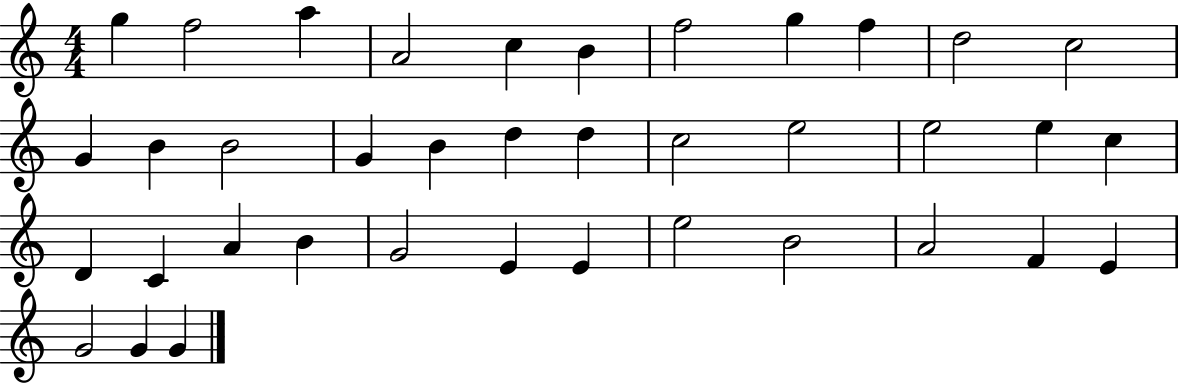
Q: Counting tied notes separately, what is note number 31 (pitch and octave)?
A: E5